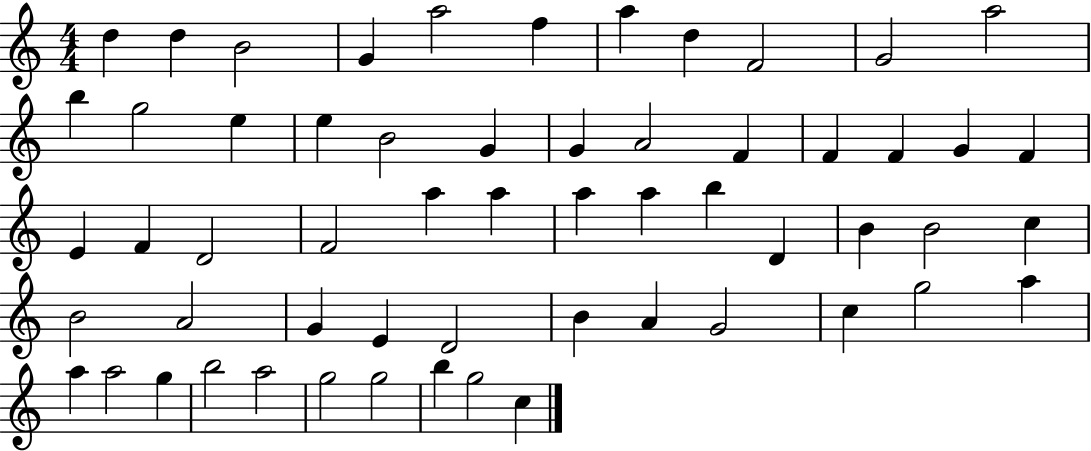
{
  \clef treble
  \numericTimeSignature
  \time 4/4
  \key c \major
  d''4 d''4 b'2 | g'4 a''2 f''4 | a''4 d''4 f'2 | g'2 a''2 | \break b''4 g''2 e''4 | e''4 b'2 g'4 | g'4 a'2 f'4 | f'4 f'4 g'4 f'4 | \break e'4 f'4 d'2 | f'2 a''4 a''4 | a''4 a''4 b''4 d'4 | b'4 b'2 c''4 | \break b'2 a'2 | g'4 e'4 d'2 | b'4 a'4 g'2 | c''4 g''2 a''4 | \break a''4 a''2 g''4 | b''2 a''2 | g''2 g''2 | b''4 g''2 c''4 | \break \bar "|."
}